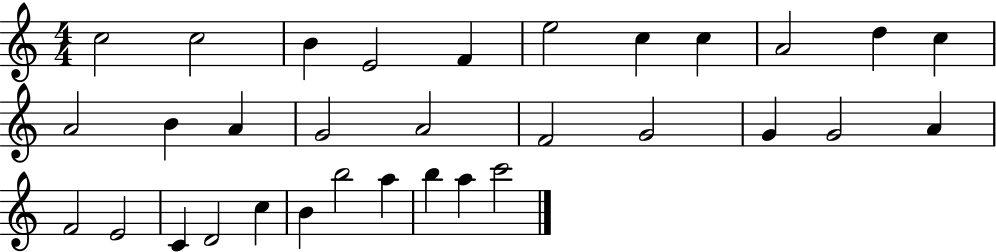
{
  \clef treble
  \numericTimeSignature
  \time 4/4
  \key c \major
  c''2 c''2 | b'4 e'2 f'4 | e''2 c''4 c''4 | a'2 d''4 c''4 | \break a'2 b'4 a'4 | g'2 a'2 | f'2 g'2 | g'4 g'2 a'4 | \break f'2 e'2 | c'4 d'2 c''4 | b'4 b''2 a''4 | b''4 a''4 c'''2 | \break \bar "|."
}